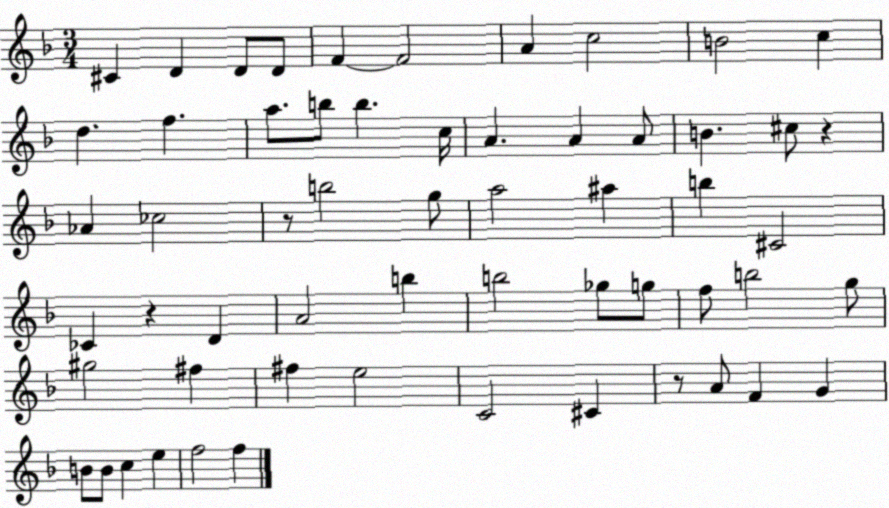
X:1
T:
M:3/4
L:1/8
K:F
^C2 D2 D D | F2- F4 | A2 c4 | =B4 c2 |
d3 f3 | a3/2 =b =b3 c/2 | A3 A2 A | =B3 ^c z2 |
_A2 _c4 | z =b4 g | a4 ^a2 | =b2 ^C4 |
_C2 z2 D2 | A4 =b2 | =b4 _g =g | f =b4 g |
^g4 ^f2 | ^f2 e4 | C4 ^C2 | z A F2 G2 |
=B =B c2 e2 | f4 f2 |]